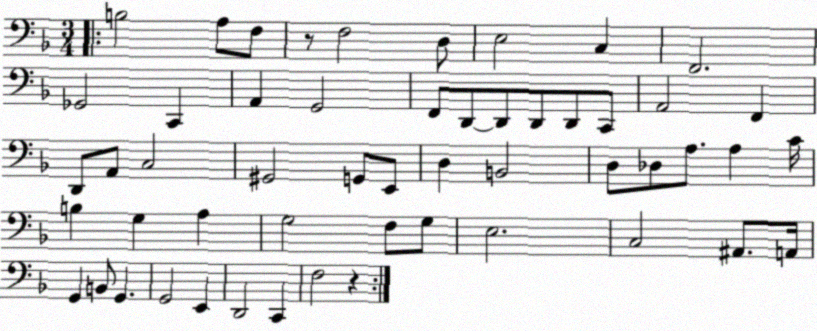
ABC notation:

X:1
T:
M:3/4
L:1/8
K:F clef=bass
|: =B,4 A, F, | z F,4 D, | E,4 C,2 | F,,6 |
_G,,4 C,,2 | A,,2 G,,4 | F,, D,,- D,, D,, D,, C,, | A,,4 F,,2 |
D,, A,, C,4 | ^G,,4 =G,, E,, | D,2 =B,,4 | D, _D, A,3/2 A,2 C/2 |
=B,2 G,2 A,2 | G,4 F, G, | E,6 | C,4 ^A,,3/2 =A,,/2 |
G,,2 =B,, G,,3 | G,,4 E,,2 | D,,4 C,,2 | F,4 z2 :|